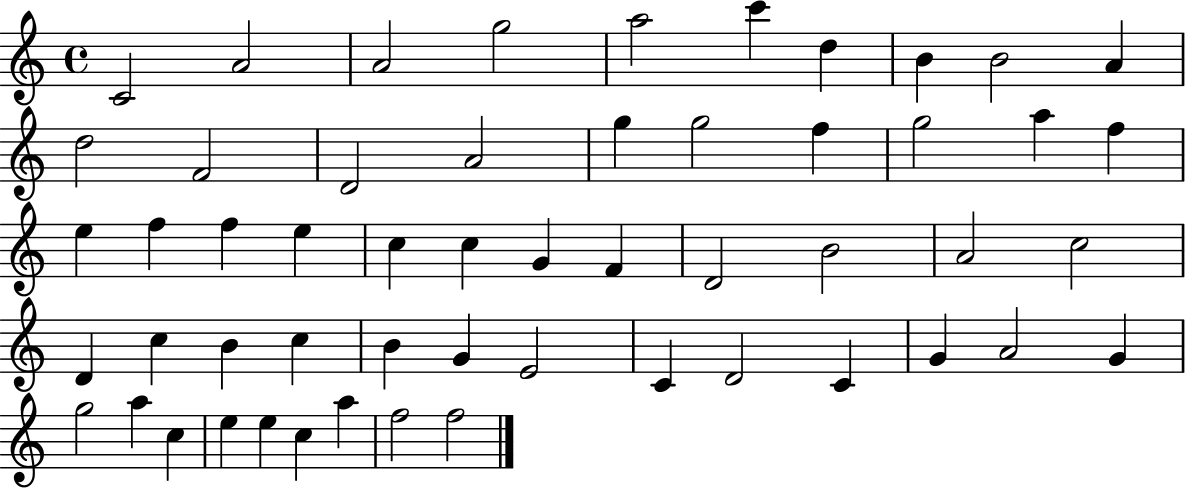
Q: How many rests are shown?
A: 0